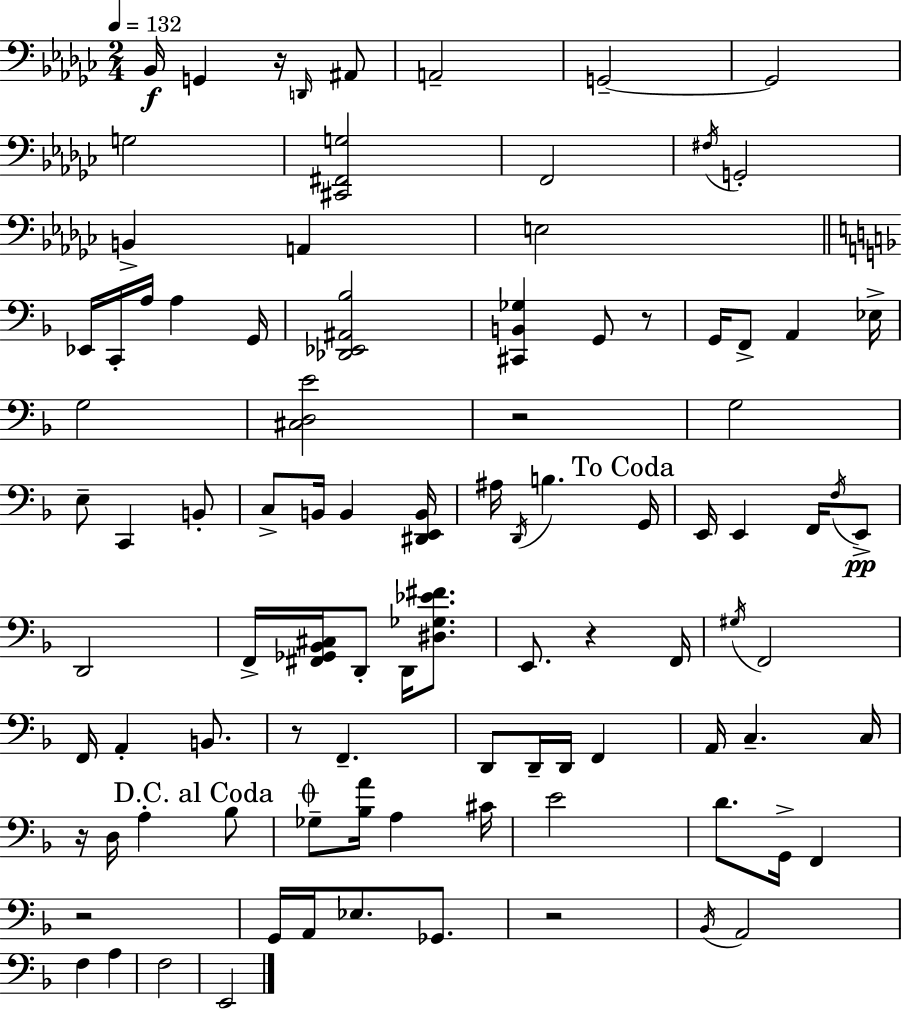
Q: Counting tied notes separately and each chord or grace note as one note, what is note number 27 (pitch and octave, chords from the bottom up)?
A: Eb3